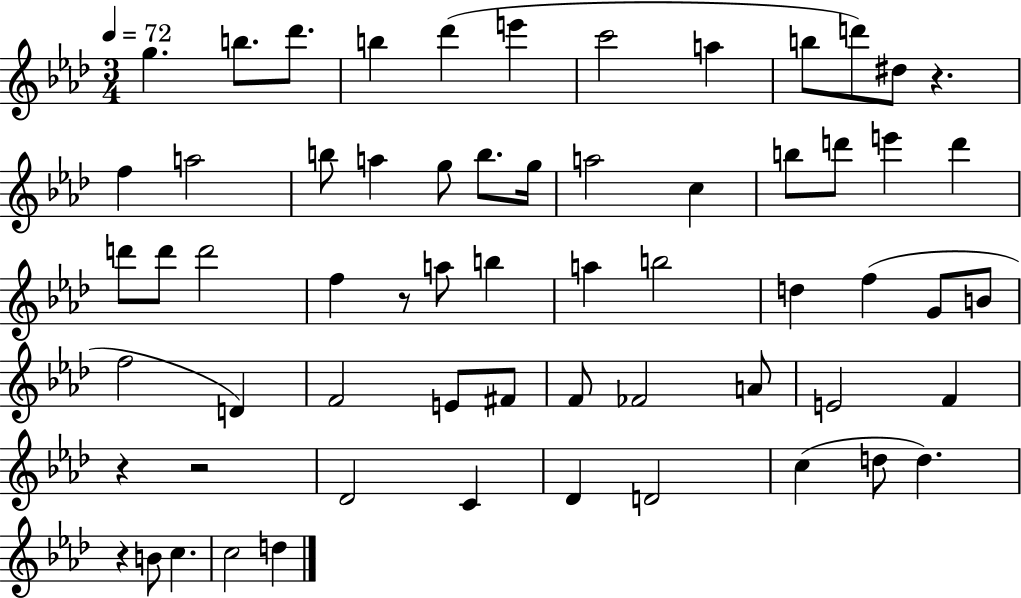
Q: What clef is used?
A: treble